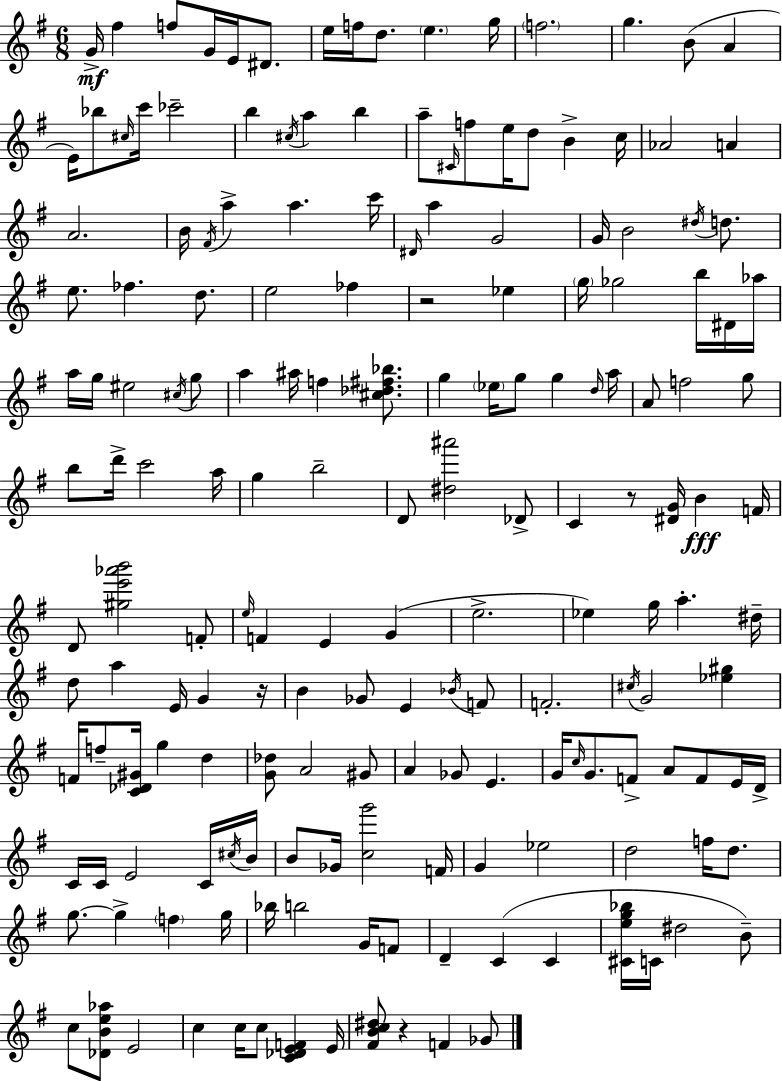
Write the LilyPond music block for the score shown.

{
  \clef treble
  \numericTimeSignature
  \time 6/8
  \key g \major
  g'16->\mf fis''4 f''8 g'16 e'16 dis'8. | e''16 f''16 d''8. \parenthesize e''4. g''16 | \parenthesize f''2. | g''4. b'8( a'4 | \break e'16) bes''8 \grace { cis''16 } c'''16 ces'''2-- | b''4 \acciaccatura { cis''16 } a''4 b''4 | a''8-- \grace { cis'16 } f''8 e''16 d''8 b'4-> c''16 | aes'2 a'4 | \break a'2. | b'16 \acciaccatura { fis'16 } a''4-> a''4. c'''16 | \grace { dis'16 } a''4 g'2 | g'16 b'2 \acciaccatura { dis''16 } d''8. | \break e''8. fes''4. d''8. | e''2 fes''4 | r2 ees''4 | \parenthesize g''16 ges''2 b''16 dis'16 aes''16 | \break a''16 g''16 eis''2 \acciaccatura { cis''16 } g''8 | a''4 ais''16 f''4 <cis'' des'' fis'' bes''>8. | g''4 \parenthesize ees''16 g''8 g''4 \grace { d''16 } a''16 | a'8 f''2 g''8 | \break b''8 d'''16-> c'''2 a''16 | g''4 b''2-- | d'8 <dis'' ais'''>2 des'8-> | c'4 r8 <dis' g'>16 b'4\fff f'16 | \break d'8 <gis'' e''' aes''' b'''>2 f'8-. | \grace { e''16 } f'4 e'4 g'4( | e''2.-> | ees''4) g''16 a''4.-. dis''16-- | \break d''8 a''4 e'16 g'4 r16 | b'4 ges'8 e'4 \acciaccatura { bes'16 } f'8 | f'2.-. | \acciaccatura { cis''16 } g'2 <ees'' gis''>4 | \break f'16 f''8-- <c' des' gis'>16 g''4 d''4 | <g' des''>8 a'2 gis'8 | a'4 ges'8 e'4. | g'16 \grace { c''16 } g'8. f'8-> a'8 f'8 e'16 d'16-> | \break c'16 c'16 e'2 c'16 \acciaccatura { cis''16 } b'16 | b'8 ges'16 <c'' g'''>2 f'16 | g'4 ees''2 | d''2 f''16 d''8. | \break g''8.~ g''4-> \parenthesize f''4 g''16 | bes''16 b''2 g'16 f'8 | d'4-- c'4( c'4 | <cis' e'' g'' bes''>16 c'16 dis''2 b'8--) | \break c''8 <des' b' e'' aes''>8 e'2 | c''4 c''16 c''8 <c' des' e' f'>4 e'16 | <fis' b' c'' dis''>8 r4 f'4 ges'8 | \bar "|."
}